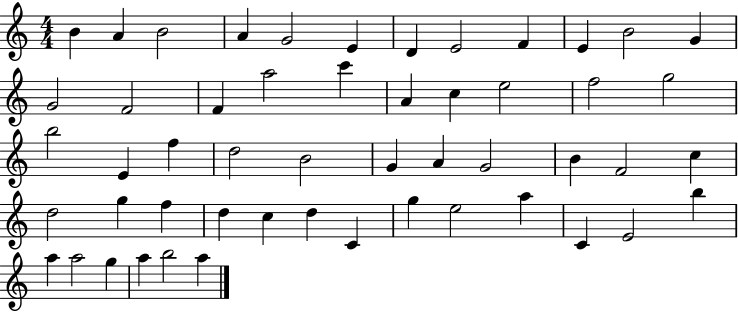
{
  \clef treble
  \numericTimeSignature
  \time 4/4
  \key c \major
  b'4 a'4 b'2 | a'4 g'2 e'4 | d'4 e'2 f'4 | e'4 b'2 g'4 | \break g'2 f'2 | f'4 a''2 c'''4 | a'4 c''4 e''2 | f''2 g''2 | \break b''2 e'4 f''4 | d''2 b'2 | g'4 a'4 g'2 | b'4 f'2 c''4 | \break d''2 g''4 f''4 | d''4 c''4 d''4 c'4 | g''4 e''2 a''4 | c'4 e'2 b''4 | \break a''4 a''2 g''4 | a''4 b''2 a''4 | \bar "|."
}